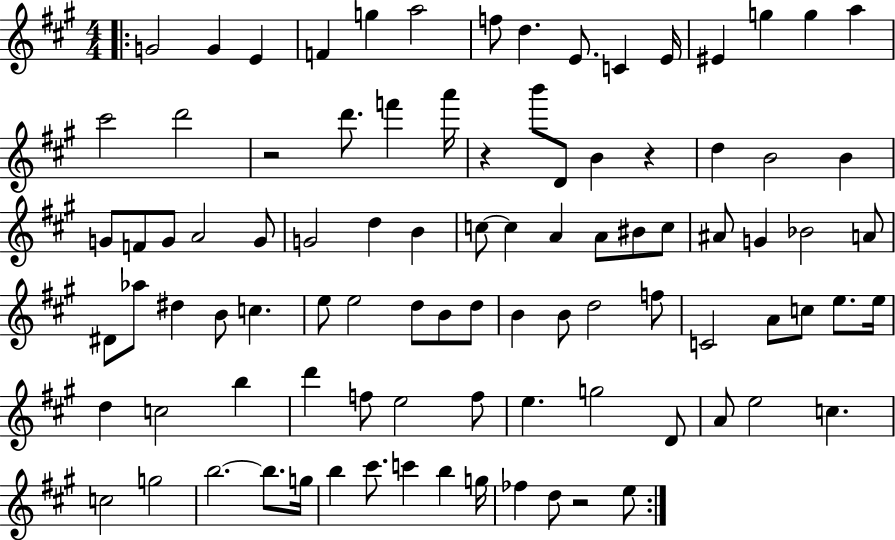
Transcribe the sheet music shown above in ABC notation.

X:1
T:
M:4/4
L:1/8
K:A
|: =G4 =G2 E2 | =F2 =g2 a4 | =f d3 E3/2 =C2 E/2 | ^E2 =g2 =g2 a2 |
c'4 d'4 | z4 d'3/2 =f'2 a'/2 | z2 b' D B2 z2 | d2 B4 B2 |
=G =F =G A4 =G | =G4 d2 B2 | =c- =c2 A2 A ^B =c | ^A =G2 _B4 =A |
^D _a ^d2 B =c3 | e e4 d B d | B2 B d4 =f | =C4 A =c e3/2 e/2 |
d2 =c4 b2 | d'2 =f e4 =f | e3 =g4 D | A e4 =c3 |
=c4 =g4 | b6- b3/2 =g/2 | b2 c'3/2 =c'2 b2 =g/2 | _f2 d z4 e :|